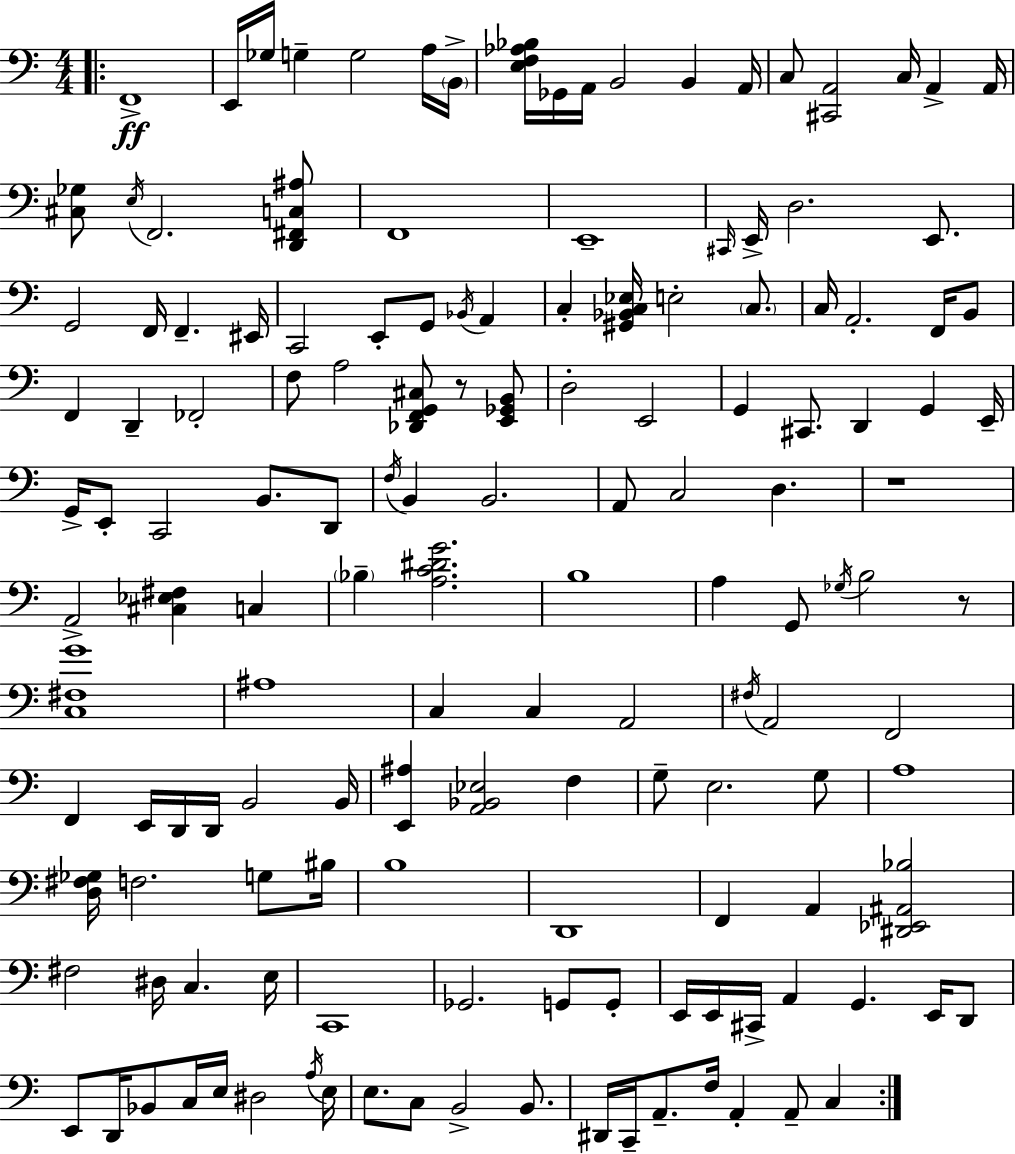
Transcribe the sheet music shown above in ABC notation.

X:1
T:
M:4/4
L:1/8
K:C clef=bass
|: !ff!!accent!F,,8 | E,,/2 _G,/2 !tenuto!=G,2 =G,4 A,/2 !accent!B,,/2 | [E,F,_A,_B,]/2 _G,,/2 =A,,/2 =B,,4 =B,,2 =A,,/2 | C, [^C,,A,,]4 =C,/2 !accent!A,,2 A,,/2 |
[^C,_G,] {/E,/2} F,,6 [D,,^F,,=C,^A,] | F,,8 | !tenuto!E,,8 | {^C,,/2} !accent!E,,/2 D,6 E,,3/2 |
G,,4 F,,/2 !tenuto!F,,3 ^E,,/2 | C,,4 .E,, G,, {/_B,,/2} A,,2 | .C,2 [^G,,_B,,C,_E,]/2 .=E,4 C,3/2 | C,/2 .A,,6 F,,/2 B,, |
F,,2 !tenuto!D,,2 ._F,,4 | F, A,4 [_D,,F,,G,,^C,] z [E,,_G,,B,,] | .D,4 E,,4 | G,,2 ^C,,3/2 D,,2 G,,2 !tenuto!E,,/2 |
!accent!G,,/2 .E,, C,,4 B,,3/2 D,, | {/F,/2} B,,2 B,,6 | A,, C,4 D,3 | z8 |
!accent!A,,4 [^C,_E,^F,]2 =C,2 | !tenuto!_B,2 [A,C^DG]6 | B,8 | A,2 G,, {/_G,/2} B,4 z |
[C,^F,G]8 | ^A,8 | C,2 C,2 A,,4 | {/^F,/2} A,,4 =F,,4 |
F,,2 E,,/2 D,,/2 D,,/2 B,,4 B,,/2 | [E,,^A,]2 [=A,,_B,,_E,]4 F,2 | !tenuto!G, E,6 G, | A,8 |
[D,^F,_G,]/2 =F,6 =G, ^B,/2 | B,8 | D,,8 | F,,2 A,,2 [^D,,_E,,^A,,_B,]4 |
^F,4 ^D,/2 C,3 E,/2 | C,,8 | _G,,6 =G,, .=G,, | E,,/2 E,,/2 !accent!^C,,/2 A,,2 G,,3 E,,/2 D,, |
E,, D,,/2 _B,, C,/2 E,/2 ^D,4 {/A,/2} E,/2 | E,3/2 C, !accent!B,,4 B,,3/2 | ^D,,/2 !tenuto!C,,/2 !tenuto!A,,3/2 F,/2 .A,,2 !tenuto!A,, C,2 :|